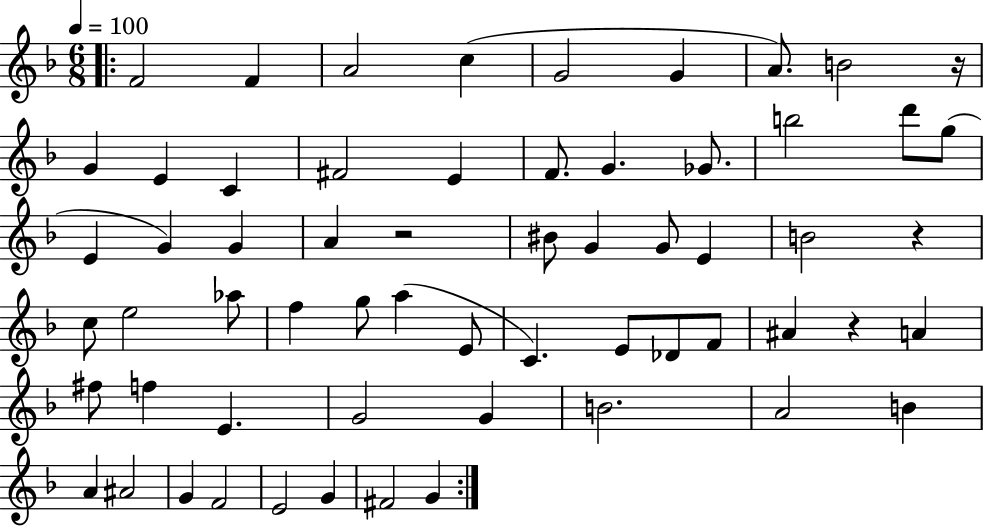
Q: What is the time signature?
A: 6/8